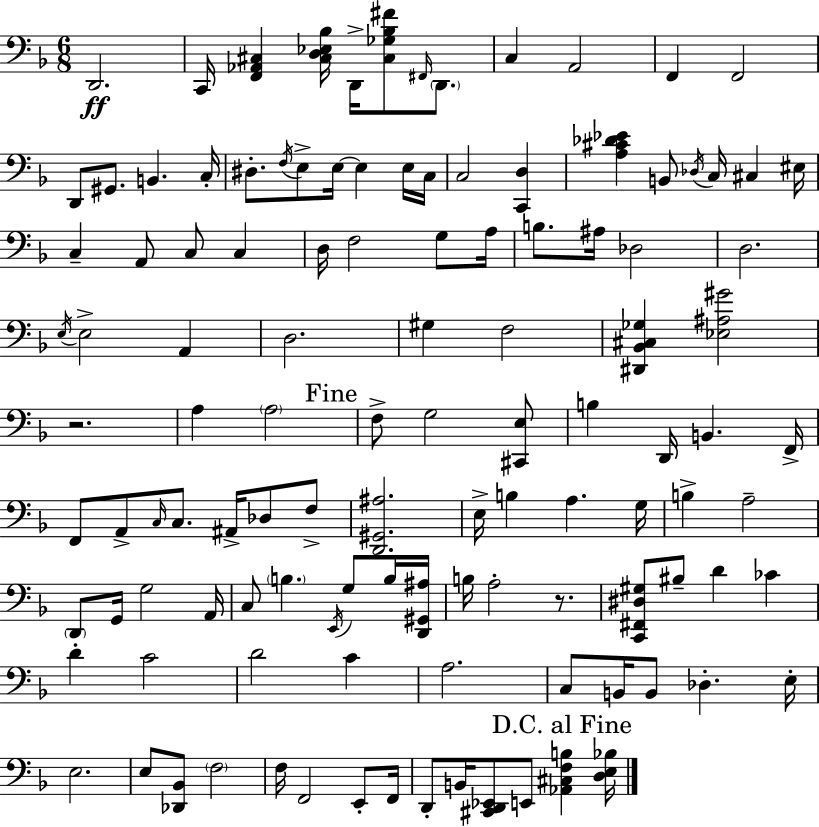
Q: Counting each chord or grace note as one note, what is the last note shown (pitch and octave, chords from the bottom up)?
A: [D3,E3,Bb3]